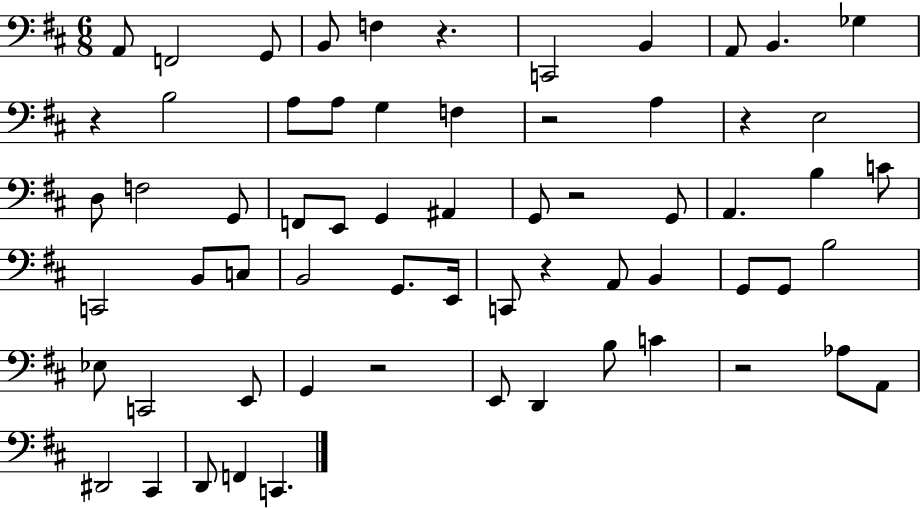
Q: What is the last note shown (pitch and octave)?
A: C2